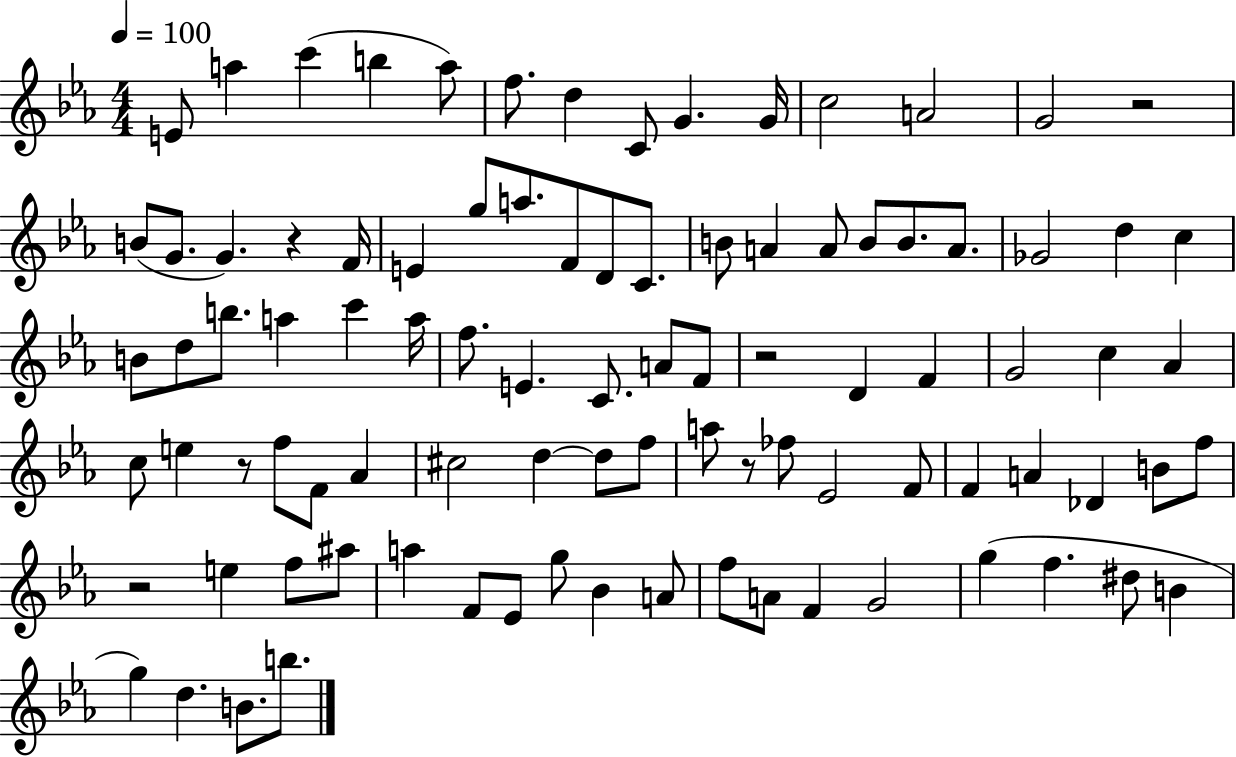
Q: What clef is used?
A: treble